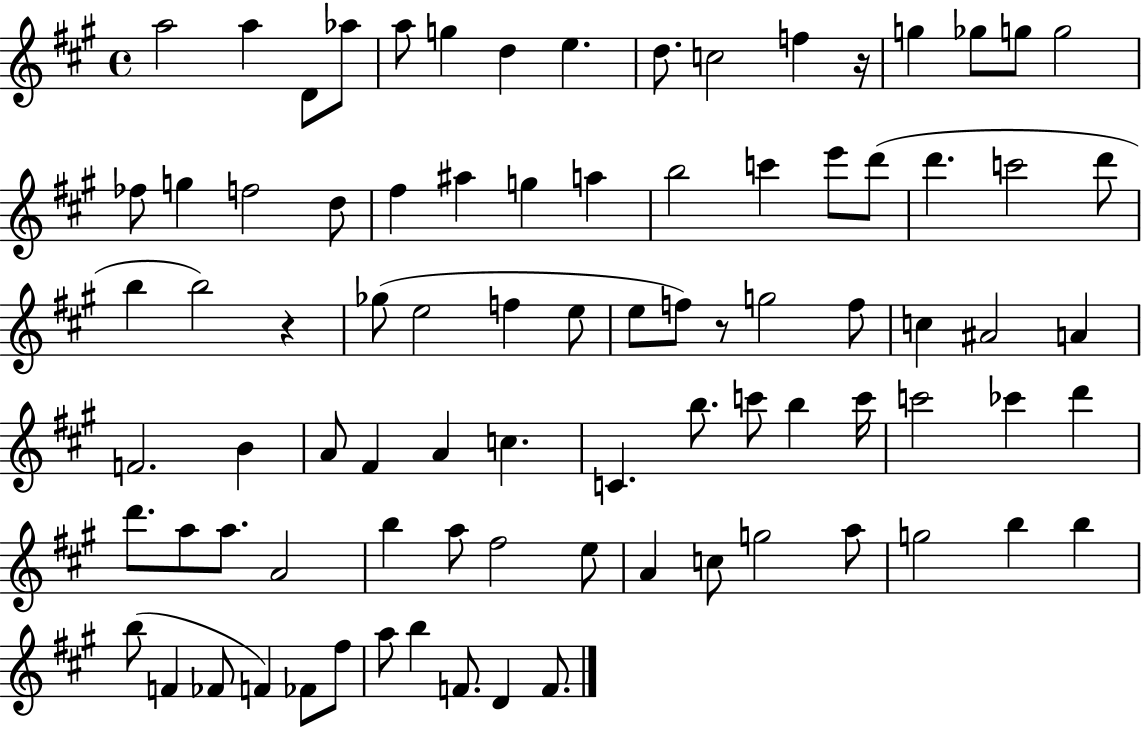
X:1
T:
M:C
L:1/8
K:A
a4 a2 D _a | a =g2 d2 e3 | d3/2 =c4 =f2 z/2 | =g2 _g =g =g4 |
_f =g2 =f4 d | f2 ^a2 =g2 =a2 | b4 =c'2 e' (d' | d'3 =c'4 d' |
b2 b4) z2 | (_g e4 =f2 e | e =f) z =g4 =f | =c2 ^A4 =A2 |
=F6 B2 | A F2 A2 =c3 | =C3 b3/2 =c' b2 =c'/2 | =c'4 _c'2 d'2 |
d'3/2 a a3/2 A4 | b2 a f4 e | A2 =c =g4 a | =g4 b2 b2 |
(b =F2 _F =F2) _F ^f | a b2 =F3/2 D2 =F3/2 |]